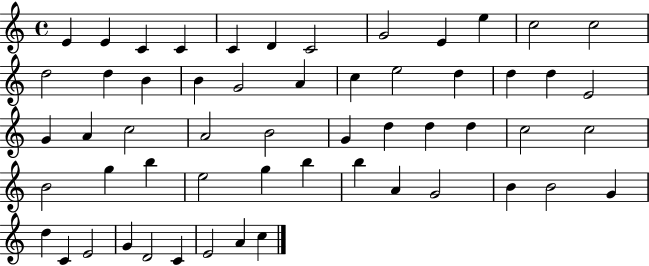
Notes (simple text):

E4/q E4/q C4/q C4/q C4/q D4/q C4/h G4/h E4/q E5/q C5/h C5/h D5/h D5/q B4/q B4/q G4/h A4/q C5/q E5/h D5/q D5/q D5/q E4/h G4/q A4/q C5/h A4/h B4/h G4/q D5/q D5/q D5/q C5/h C5/h B4/h G5/q B5/q E5/h G5/q B5/q B5/q A4/q G4/h B4/q B4/h G4/q D5/q C4/q E4/h G4/q D4/h C4/q E4/h A4/q C5/q